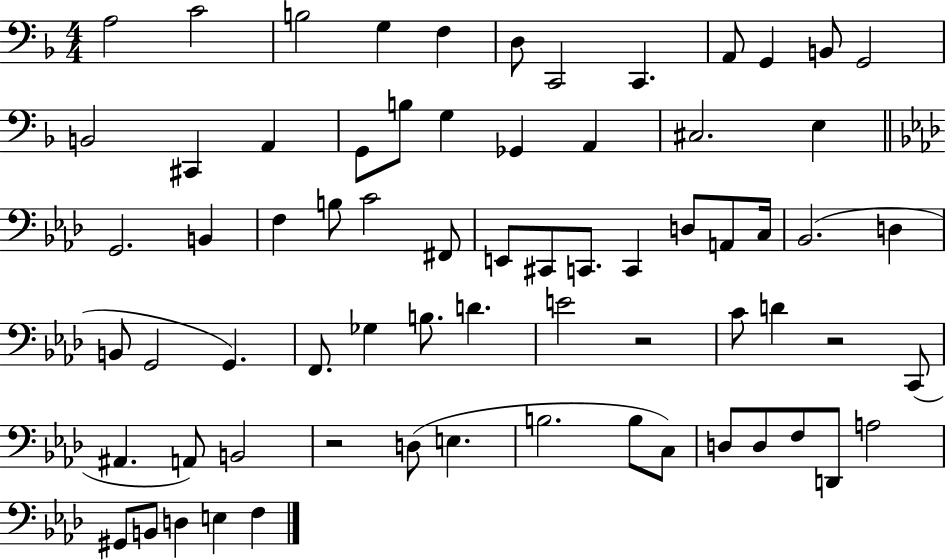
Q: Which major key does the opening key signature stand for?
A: F major